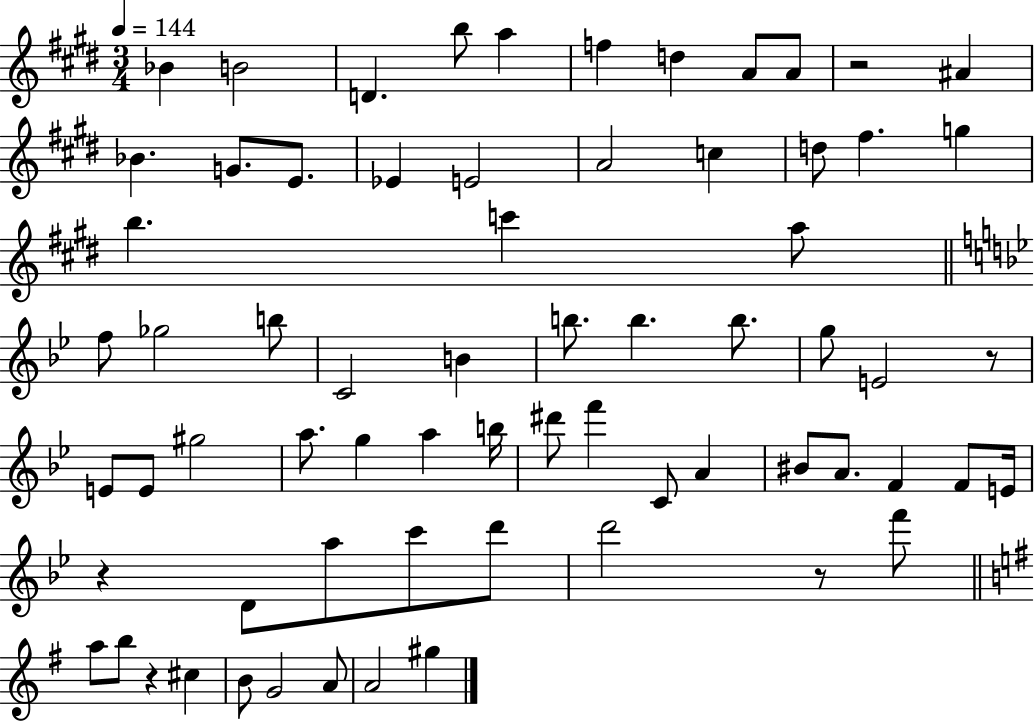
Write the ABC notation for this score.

X:1
T:
M:3/4
L:1/8
Q:1/4=144
K:E
_B2 =B4 | =D3 b a2 | =f2 =d2 A A | z4 ^A2 |
_B3 =G3/2 E3/2 | _E2 =E4 | A4 =c2 | =d f3 =g2 |
b3 =c'2 a ||
K:Bb
f _g4 =b | C4 =B2 | =b3/2 =b3 =b3/2 | g =E4 z |
=E =E ^g4 | a3/2 g2 a2 =b/2 | ^d' f'2 C A2 | ^B A3/2 F2 F =E/2 |
z2 D a c' d' | d'4 z f' ||
K:Em
a b z2 ^c2 | B G4 A | A4 ^g2 |]